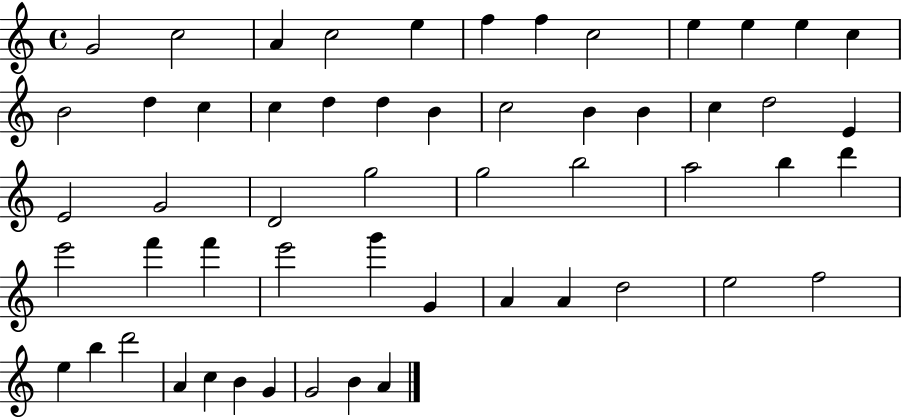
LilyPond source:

{
  \clef treble
  \time 4/4
  \defaultTimeSignature
  \key c \major
  g'2 c''2 | a'4 c''2 e''4 | f''4 f''4 c''2 | e''4 e''4 e''4 c''4 | \break b'2 d''4 c''4 | c''4 d''4 d''4 b'4 | c''2 b'4 b'4 | c''4 d''2 e'4 | \break e'2 g'2 | d'2 g''2 | g''2 b''2 | a''2 b''4 d'''4 | \break e'''2 f'''4 f'''4 | e'''2 g'''4 g'4 | a'4 a'4 d''2 | e''2 f''2 | \break e''4 b''4 d'''2 | a'4 c''4 b'4 g'4 | g'2 b'4 a'4 | \bar "|."
}